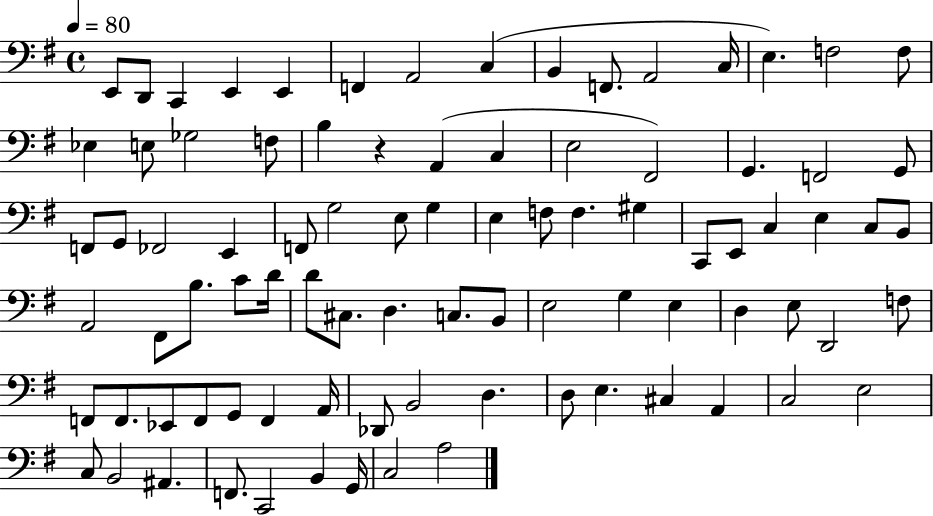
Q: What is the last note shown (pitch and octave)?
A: A3